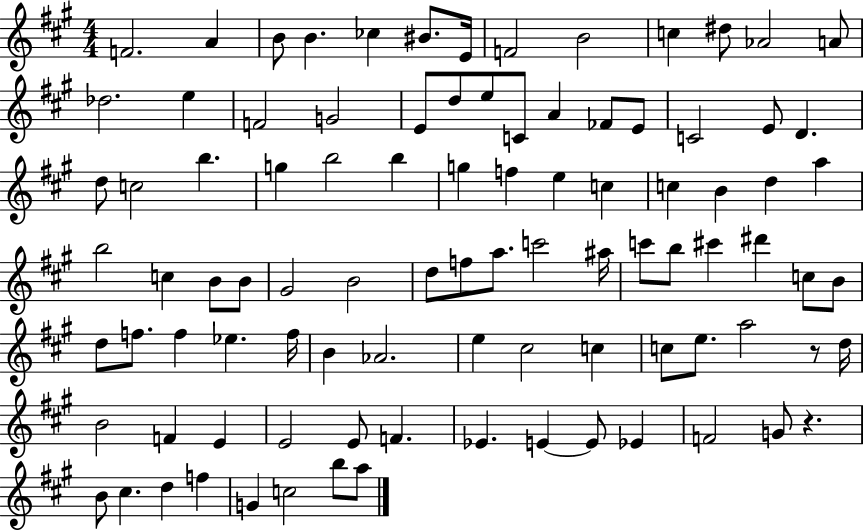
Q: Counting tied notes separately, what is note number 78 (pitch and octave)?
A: F4